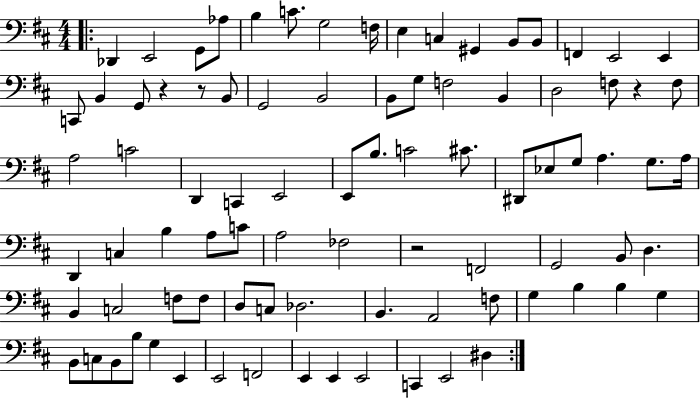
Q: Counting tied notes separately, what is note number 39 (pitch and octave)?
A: D#2